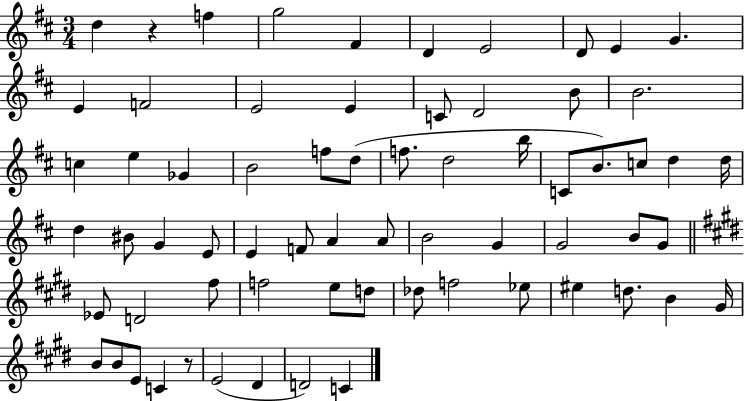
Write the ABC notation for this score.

X:1
T:
M:3/4
L:1/8
K:D
d2 z2 =f2 | g4 F2 | D2 E4 | D E2 G3 |
E2 =F4 | E4 E2 | =C D4 B | B6 |
=c2 e2 _G2 | B4 =f (d | =f3/2 d4 b/2 | =C B3/2) =c d2 d/2 |
d2 ^B G2 E | E2 =F A2 A | B4 G2 | G4 B G ||
K:E
_E =D4 f | =f4 e =d | _d =f4 _e | ^e2 =d3/2 B2 G/2 |
B B E =C2 z | (E4 D2 | =D4) =C2 |]